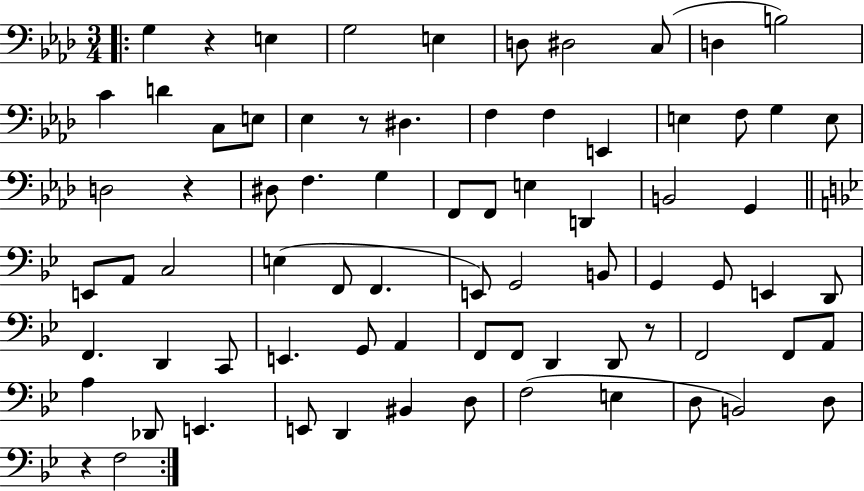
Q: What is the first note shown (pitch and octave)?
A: G3